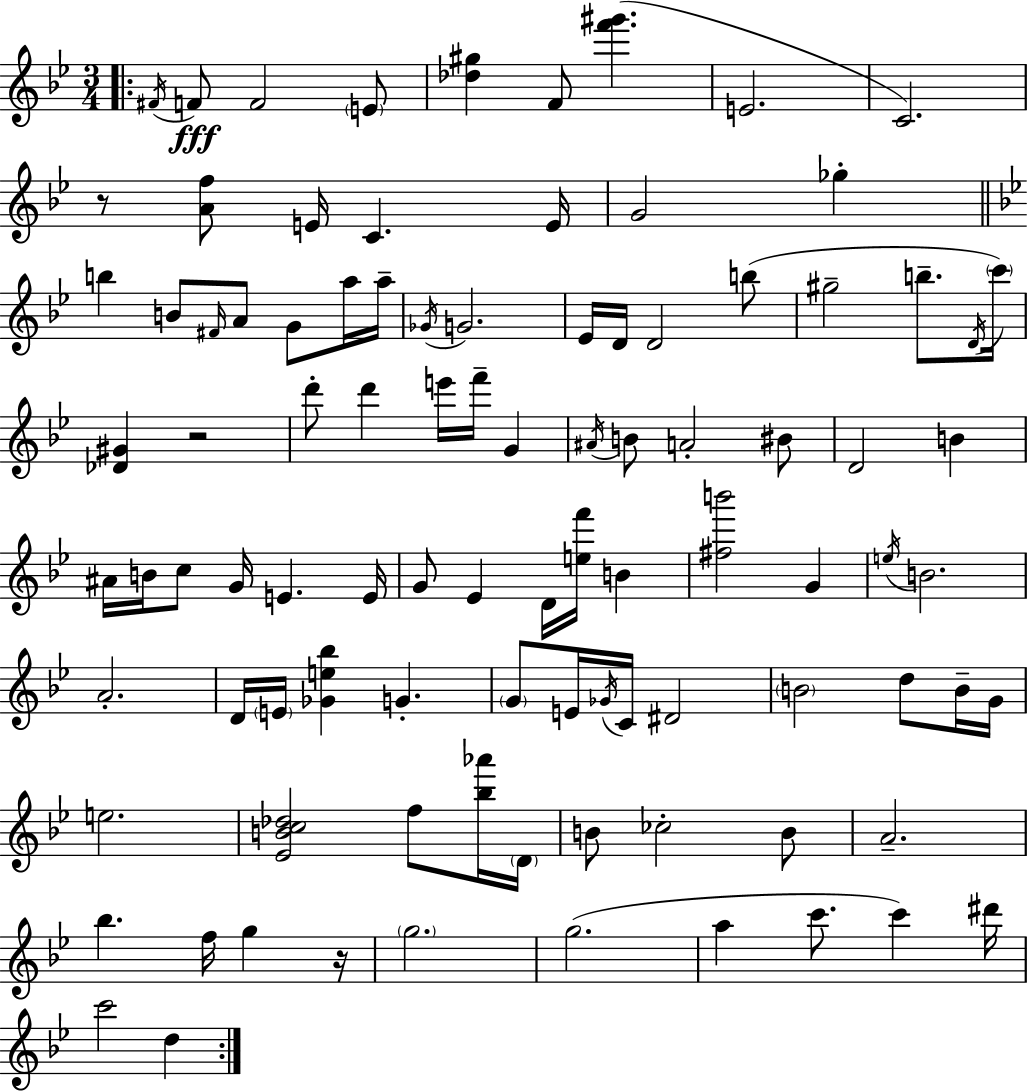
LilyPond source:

{
  \clef treble
  \numericTimeSignature
  \time 3/4
  \key bes \major
  \repeat volta 2 { \bar ".|:" \acciaccatura { fis'16 }\fff f'8 f'2 \parenthesize e'8 | <des'' gis''>4 f'8 <f''' gis'''>4.( | e'2. | c'2.) | \break r8 <a' f''>8 e'16 c'4. e'16 | g'2 ges''4-. | \bar "||" \break \key bes \major b''4 b'8 \grace { fis'16 } a'8 g'8 a''16 a''16-- | \acciaccatura { ges'16 } g'2. | ees'16 d'16 d'2 b''8( | gis''2-- b''8.-- \acciaccatura { d'16 }) \parenthesize c'''16 | \break <des' gis'>4 r2 | d'''8-. d'''4 e'''16 f'''16-- g'4 | \acciaccatura { ais'16 } b'8 a'2-. bis'8 | d'2 b'4 | \break ais'16 b'16 c''8 g'16 e'4. e'16 | g'8 ees'4 d'16 <e'' f'''>16 b'4 | <fis'' b'''>2 g'4 | \acciaccatura { e''16 } b'2. | \break a'2.-. | d'16 \parenthesize e'16 <ges' e'' bes''>4 g'4.-. | \parenthesize g'8 e'16 \acciaccatura { ges'16 } c'16 dis'2 | \parenthesize b'2 d''8 b'16-- g'16 | \break e''2. | <ees' b' c'' des''>2 f''8 <bes'' aes'''>16 \parenthesize d'16 | b'8 ces''2-. b'8 | a'2.-- | \break bes''4. f''16 g''4 r16 | \parenthesize g''2. | g''2.( | a''4 c'''8. c'''4) dis'''16 | \break c'''2 d''4 | }
}